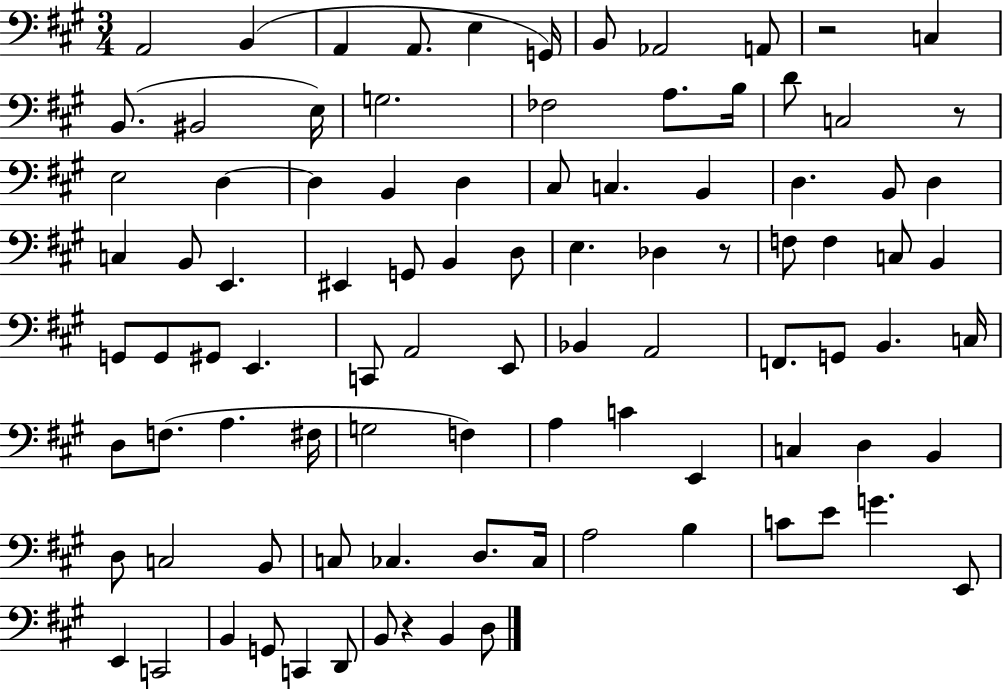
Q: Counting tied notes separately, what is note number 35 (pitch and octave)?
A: G2